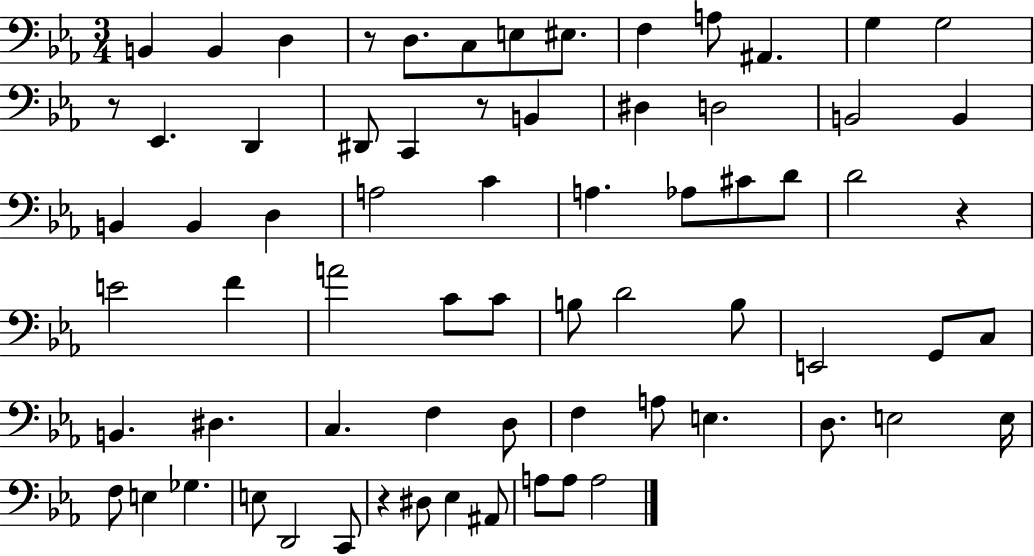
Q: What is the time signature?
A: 3/4